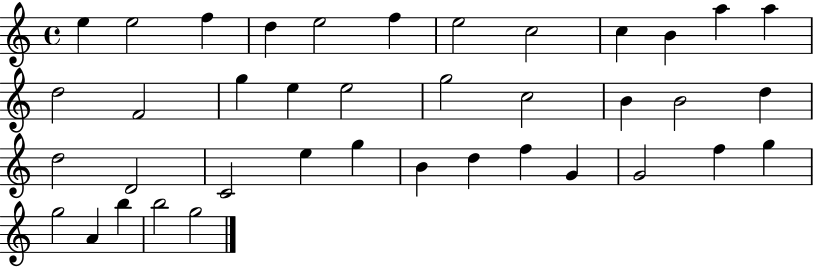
X:1
T:
M:C
L:1/8
K:C
e2 e4 f2 | d2 e4 f2 | e4 c4 | c2 B2 a2 a2 |
d4 F4 | g2 e2 e4 | g4 c4 | B2 B4 d2 |
d4 D4 | C4 e2 g2 | B2 d2 f2 G2 | G4 f2 g2 |
g4 A2 b2 | b4 g4 |]